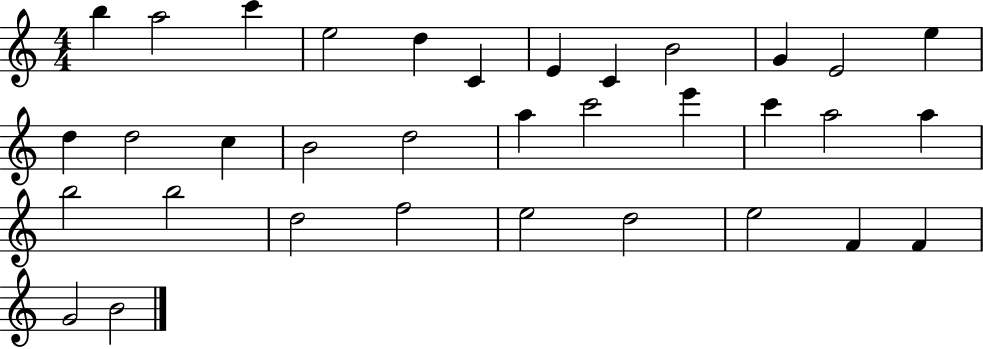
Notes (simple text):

B5/q A5/h C6/q E5/h D5/q C4/q E4/q C4/q B4/h G4/q E4/h E5/q D5/q D5/h C5/q B4/h D5/h A5/q C6/h E6/q C6/q A5/h A5/q B5/h B5/h D5/h F5/h E5/h D5/h E5/h F4/q F4/q G4/h B4/h